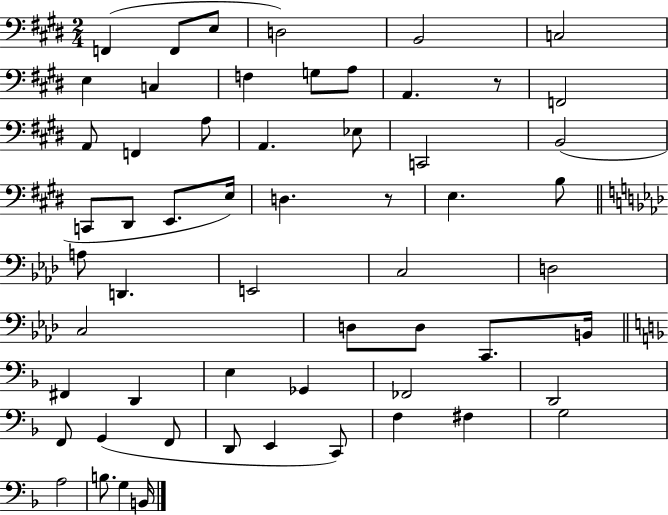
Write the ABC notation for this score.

X:1
T:
M:2/4
L:1/8
K:E clef=bass
(=F,,2 =F,, E, | =D,4) | B,,4 | =C,4 |
E,2 =C,2 | =F,2 =G, A, | A,,3 z | =F,,4 |
A,, =F,,2 A, | A,,3 _E, | =C,,4 | (B,,4 |
=C,, D,, E,,3/2 E,/2) | =D,3 z | E,3 B, ||
K:Ab clef=bass
=A, =D,,3 | =E,,4 | C,4 | =D,4 |
C,4 | =D, =D, C,,3/2 =B,,/2 ||
K:F clef=bass
^F,,2 D,,2 | E,2 _G,,2 | _F,,4 | D,,4 |
F,, (G,,2 F,, | D,, E,,2 C,,) | F,2 ^F,2 | G,4 |
A,4 | =B,3/2 G,2 =B,,/2 |]